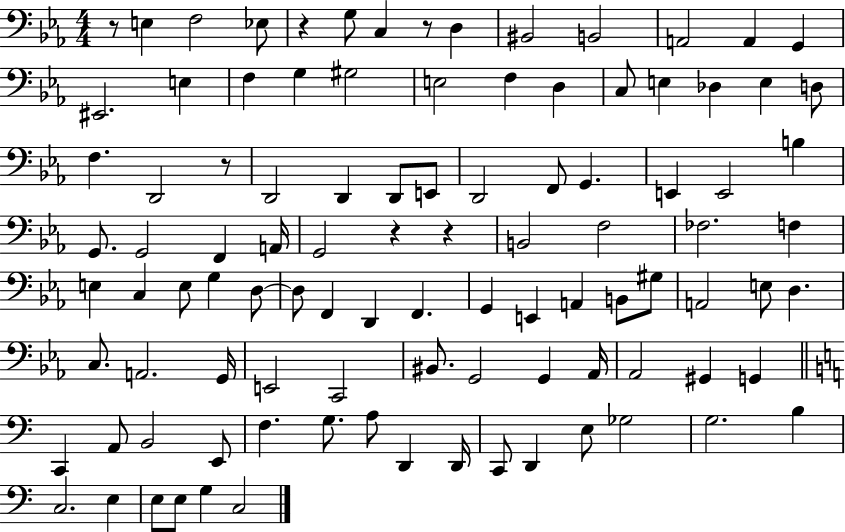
{
  \clef bass
  \numericTimeSignature
  \time 4/4
  \key ees \major
  r8 e4 f2 ees8 | r4 g8 c4 r8 d4 | bis,2 b,2 | a,2 a,4 g,4 | \break eis,2. e4 | f4 g4 gis2 | e2 f4 d4 | c8 e4 des4 e4 d8 | \break f4. d,2 r8 | d,2 d,4 d,8 e,8 | d,2 f,8 g,4. | e,4 e,2 b4 | \break g,8. g,2 f,4 a,16 | g,2 r4 r4 | b,2 f2 | fes2. f4 | \break e4 c4 e8 g4 d8~ | d8 f,4 d,4 f,4. | g,4 e,4 a,4 b,8 gis8 | a,2 e8 d4. | \break c8. a,2. g,16 | e,2 c,2 | bis,8. g,2 g,4 aes,16 | aes,2 gis,4 g,4 | \break \bar "||" \break \key a \minor c,4 a,8 b,2 e,8 | f4. g8. a8 d,4 d,16 | c,8 d,4 e8 ges2 | g2. b4 | \break c2. e4 | e8 e8 g4 c2 | \bar "|."
}